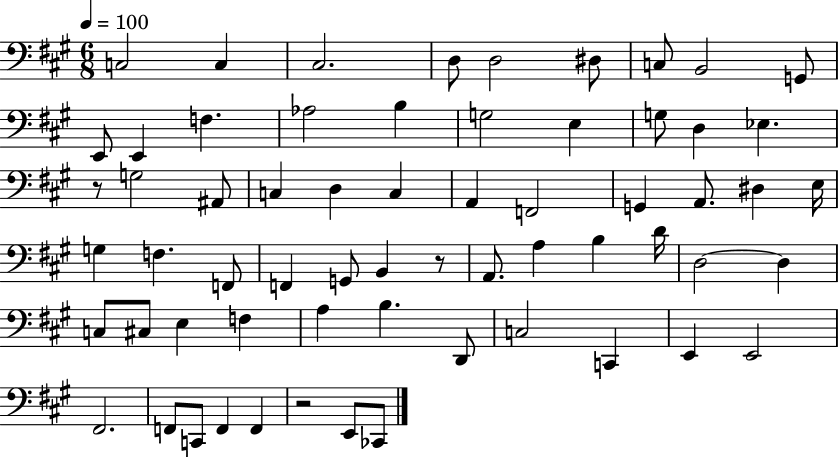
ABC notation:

X:1
T:
M:6/8
L:1/8
Q:1/4=100
K:A clef=bass
=C,4 =C,2 | C,6 | D, D,4 ^D, | =C, B,,4 =G,, |
E,, E,,2 =F,3 | _A,4 B,2 | =G,4 E,2 | =G, D,2 _E,3 |
z =G,4 ^A,, | =C,2 D,2 =C,2 | A,,2 =F,,4 | =G,,2 A,,3/2 ^D,2 E,/2 |
=G,2 =F,3 =F,, | =F,,2 =G,, B,,2 z | A,,3/2 A,2 B,2 D/2 | D,4- D,2 |
=C, ^C, E,2 =F,2 | A,2 B,3 D,, | =C,4 =C,,2 | E,,2 E,,4 |
F,,6 | =F,, =C,, =F,,2 =F,,2 | z4 E,, _C,, |]